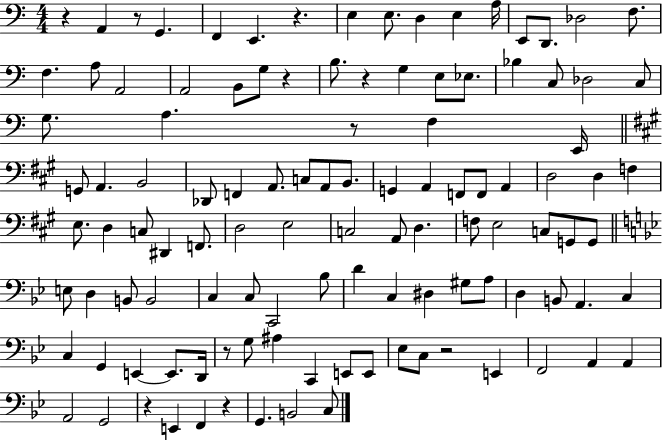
R/q A2/q R/e G2/q. F2/q E2/q. R/q. E3/q E3/e. D3/q E3/q A3/s E2/e D2/e. Db3/h F3/e. F3/q. A3/e A2/h A2/h B2/e G3/e R/q B3/e. R/q G3/q E3/e Eb3/e. Bb3/q C3/e Db3/h C3/e G3/e. A3/q. R/e F3/q E2/s G2/e A2/q. B2/h Db2/e F2/q A2/e. C3/e A2/e B2/e. G2/q A2/q F2/e F2/e A2/q D3/h D3/q F3/q E3/e. D3/q C3/e D#2/q F2/e. D3/h E3/h C3/h A2/e D3/q. F3/e E3/h C3/e G2/e G2/e E3/e D3/q B2/e B2/h C3/q C3/e C2/h Bb3/e D4/q C3/q D#3/q G#3/e A3/e D3/q B2/e A2/q. C3/q C3/q G2/q E2/q E2/e. D2/s R/e G3/e A#3/q C2/q E2/e E2/e Eb3/e C3/e R/h E2/q F2/h A2/q A2/q A2/h G2/h R/q E2/q F2/q R/q G2/q. B2/h C3/e